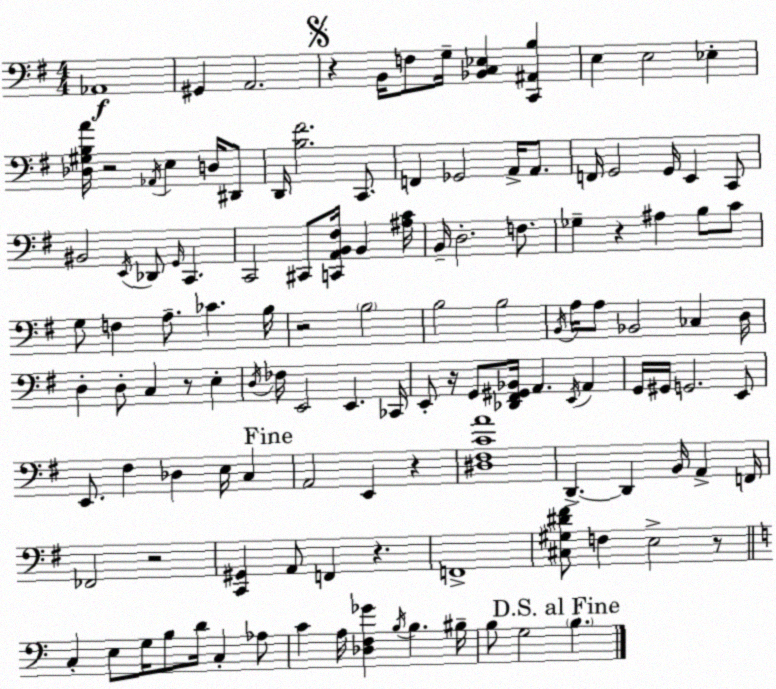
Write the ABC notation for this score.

X:1
T:
M:4/4
L:1/8
K:G clef=bass
!f!_A,,8 | ^G,,2 A,,6 !segno!| z2 B,,/2 =F, !tenuto!G,/2 [_B,,C,_E,]2 [C,,^A,,=B,]2 | E,2 E,4 ._E,2 |
[_D,^G,B,A]/2 z4 {/_A,,/2} E,2 =D,/2 ^D,, | D,,/2 [B,F]6 C,,3/2 | =F,,2 _G,,4 !accent!A,,/2 A,,3/2 | =F,,/2 G,,4 G,,/2 E,,2 C,, |
^B,,4 {/E,,/2} _D,, {G,,/2} C,,3 | C,,4 ^C,, [=C,,A,,B,,F,]/2 B,,2 [^A,=C]/2 | !tenuto!B,,/2 .D,6 =F,3/2 | !tenuto!_G,2 z2 ^A,2 B, C |
G, =F,2 !tenuto!A,3/2 _C3 B,/2 | z4 B,4 | B,4 B,4 | {/B,,/2} A,/2 A, _B,,4 _C,2 D,/2 |
.D,2 .D, C,2 z .E,2 | {/D,/2} _F,/2 E,,4 E,,3 _C,,/2 | .E,, z/2 G,, [_D,,F,,^G,,_B,,]/2 A,,3 {/E,,/2} A,,2 | G,,/2 ^G,,/2 =G,,6 E,, |
E,,3/2 F,2 _D,2 E,/2 C,2 "^Fine"| A,,4 E,,2 z2 | [^D,F,CA]8 | !accent!D,,3- D,,2 B,,/2 !accent!A,,2 =F,,/2 |
_F,,4 z4 | [C,,^G,,]2 A,, =F,,2 z3 | !accent!=F,,8 | [^C,^G,^DF] =F,2 !accent!E,4 z ||
K:Am clef=bass
.C,2 E, G,/2 B, D/2 .C,2 _A, | C2 A,/2 [_D,F,_G]2 {/B,/2} B,3 !tenuto!^B,/2 | B, G,4 B,3 "^D.S. al Fine"|]